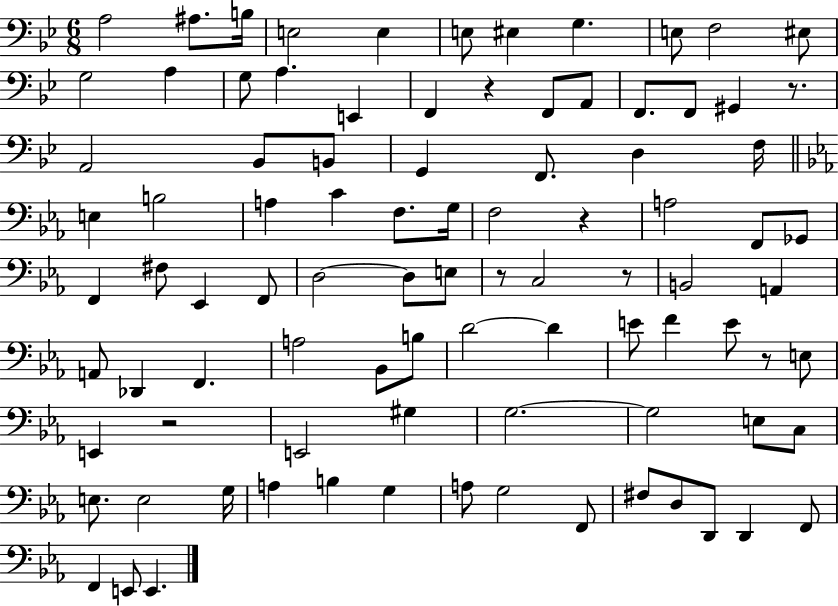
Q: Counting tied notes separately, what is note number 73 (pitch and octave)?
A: B3